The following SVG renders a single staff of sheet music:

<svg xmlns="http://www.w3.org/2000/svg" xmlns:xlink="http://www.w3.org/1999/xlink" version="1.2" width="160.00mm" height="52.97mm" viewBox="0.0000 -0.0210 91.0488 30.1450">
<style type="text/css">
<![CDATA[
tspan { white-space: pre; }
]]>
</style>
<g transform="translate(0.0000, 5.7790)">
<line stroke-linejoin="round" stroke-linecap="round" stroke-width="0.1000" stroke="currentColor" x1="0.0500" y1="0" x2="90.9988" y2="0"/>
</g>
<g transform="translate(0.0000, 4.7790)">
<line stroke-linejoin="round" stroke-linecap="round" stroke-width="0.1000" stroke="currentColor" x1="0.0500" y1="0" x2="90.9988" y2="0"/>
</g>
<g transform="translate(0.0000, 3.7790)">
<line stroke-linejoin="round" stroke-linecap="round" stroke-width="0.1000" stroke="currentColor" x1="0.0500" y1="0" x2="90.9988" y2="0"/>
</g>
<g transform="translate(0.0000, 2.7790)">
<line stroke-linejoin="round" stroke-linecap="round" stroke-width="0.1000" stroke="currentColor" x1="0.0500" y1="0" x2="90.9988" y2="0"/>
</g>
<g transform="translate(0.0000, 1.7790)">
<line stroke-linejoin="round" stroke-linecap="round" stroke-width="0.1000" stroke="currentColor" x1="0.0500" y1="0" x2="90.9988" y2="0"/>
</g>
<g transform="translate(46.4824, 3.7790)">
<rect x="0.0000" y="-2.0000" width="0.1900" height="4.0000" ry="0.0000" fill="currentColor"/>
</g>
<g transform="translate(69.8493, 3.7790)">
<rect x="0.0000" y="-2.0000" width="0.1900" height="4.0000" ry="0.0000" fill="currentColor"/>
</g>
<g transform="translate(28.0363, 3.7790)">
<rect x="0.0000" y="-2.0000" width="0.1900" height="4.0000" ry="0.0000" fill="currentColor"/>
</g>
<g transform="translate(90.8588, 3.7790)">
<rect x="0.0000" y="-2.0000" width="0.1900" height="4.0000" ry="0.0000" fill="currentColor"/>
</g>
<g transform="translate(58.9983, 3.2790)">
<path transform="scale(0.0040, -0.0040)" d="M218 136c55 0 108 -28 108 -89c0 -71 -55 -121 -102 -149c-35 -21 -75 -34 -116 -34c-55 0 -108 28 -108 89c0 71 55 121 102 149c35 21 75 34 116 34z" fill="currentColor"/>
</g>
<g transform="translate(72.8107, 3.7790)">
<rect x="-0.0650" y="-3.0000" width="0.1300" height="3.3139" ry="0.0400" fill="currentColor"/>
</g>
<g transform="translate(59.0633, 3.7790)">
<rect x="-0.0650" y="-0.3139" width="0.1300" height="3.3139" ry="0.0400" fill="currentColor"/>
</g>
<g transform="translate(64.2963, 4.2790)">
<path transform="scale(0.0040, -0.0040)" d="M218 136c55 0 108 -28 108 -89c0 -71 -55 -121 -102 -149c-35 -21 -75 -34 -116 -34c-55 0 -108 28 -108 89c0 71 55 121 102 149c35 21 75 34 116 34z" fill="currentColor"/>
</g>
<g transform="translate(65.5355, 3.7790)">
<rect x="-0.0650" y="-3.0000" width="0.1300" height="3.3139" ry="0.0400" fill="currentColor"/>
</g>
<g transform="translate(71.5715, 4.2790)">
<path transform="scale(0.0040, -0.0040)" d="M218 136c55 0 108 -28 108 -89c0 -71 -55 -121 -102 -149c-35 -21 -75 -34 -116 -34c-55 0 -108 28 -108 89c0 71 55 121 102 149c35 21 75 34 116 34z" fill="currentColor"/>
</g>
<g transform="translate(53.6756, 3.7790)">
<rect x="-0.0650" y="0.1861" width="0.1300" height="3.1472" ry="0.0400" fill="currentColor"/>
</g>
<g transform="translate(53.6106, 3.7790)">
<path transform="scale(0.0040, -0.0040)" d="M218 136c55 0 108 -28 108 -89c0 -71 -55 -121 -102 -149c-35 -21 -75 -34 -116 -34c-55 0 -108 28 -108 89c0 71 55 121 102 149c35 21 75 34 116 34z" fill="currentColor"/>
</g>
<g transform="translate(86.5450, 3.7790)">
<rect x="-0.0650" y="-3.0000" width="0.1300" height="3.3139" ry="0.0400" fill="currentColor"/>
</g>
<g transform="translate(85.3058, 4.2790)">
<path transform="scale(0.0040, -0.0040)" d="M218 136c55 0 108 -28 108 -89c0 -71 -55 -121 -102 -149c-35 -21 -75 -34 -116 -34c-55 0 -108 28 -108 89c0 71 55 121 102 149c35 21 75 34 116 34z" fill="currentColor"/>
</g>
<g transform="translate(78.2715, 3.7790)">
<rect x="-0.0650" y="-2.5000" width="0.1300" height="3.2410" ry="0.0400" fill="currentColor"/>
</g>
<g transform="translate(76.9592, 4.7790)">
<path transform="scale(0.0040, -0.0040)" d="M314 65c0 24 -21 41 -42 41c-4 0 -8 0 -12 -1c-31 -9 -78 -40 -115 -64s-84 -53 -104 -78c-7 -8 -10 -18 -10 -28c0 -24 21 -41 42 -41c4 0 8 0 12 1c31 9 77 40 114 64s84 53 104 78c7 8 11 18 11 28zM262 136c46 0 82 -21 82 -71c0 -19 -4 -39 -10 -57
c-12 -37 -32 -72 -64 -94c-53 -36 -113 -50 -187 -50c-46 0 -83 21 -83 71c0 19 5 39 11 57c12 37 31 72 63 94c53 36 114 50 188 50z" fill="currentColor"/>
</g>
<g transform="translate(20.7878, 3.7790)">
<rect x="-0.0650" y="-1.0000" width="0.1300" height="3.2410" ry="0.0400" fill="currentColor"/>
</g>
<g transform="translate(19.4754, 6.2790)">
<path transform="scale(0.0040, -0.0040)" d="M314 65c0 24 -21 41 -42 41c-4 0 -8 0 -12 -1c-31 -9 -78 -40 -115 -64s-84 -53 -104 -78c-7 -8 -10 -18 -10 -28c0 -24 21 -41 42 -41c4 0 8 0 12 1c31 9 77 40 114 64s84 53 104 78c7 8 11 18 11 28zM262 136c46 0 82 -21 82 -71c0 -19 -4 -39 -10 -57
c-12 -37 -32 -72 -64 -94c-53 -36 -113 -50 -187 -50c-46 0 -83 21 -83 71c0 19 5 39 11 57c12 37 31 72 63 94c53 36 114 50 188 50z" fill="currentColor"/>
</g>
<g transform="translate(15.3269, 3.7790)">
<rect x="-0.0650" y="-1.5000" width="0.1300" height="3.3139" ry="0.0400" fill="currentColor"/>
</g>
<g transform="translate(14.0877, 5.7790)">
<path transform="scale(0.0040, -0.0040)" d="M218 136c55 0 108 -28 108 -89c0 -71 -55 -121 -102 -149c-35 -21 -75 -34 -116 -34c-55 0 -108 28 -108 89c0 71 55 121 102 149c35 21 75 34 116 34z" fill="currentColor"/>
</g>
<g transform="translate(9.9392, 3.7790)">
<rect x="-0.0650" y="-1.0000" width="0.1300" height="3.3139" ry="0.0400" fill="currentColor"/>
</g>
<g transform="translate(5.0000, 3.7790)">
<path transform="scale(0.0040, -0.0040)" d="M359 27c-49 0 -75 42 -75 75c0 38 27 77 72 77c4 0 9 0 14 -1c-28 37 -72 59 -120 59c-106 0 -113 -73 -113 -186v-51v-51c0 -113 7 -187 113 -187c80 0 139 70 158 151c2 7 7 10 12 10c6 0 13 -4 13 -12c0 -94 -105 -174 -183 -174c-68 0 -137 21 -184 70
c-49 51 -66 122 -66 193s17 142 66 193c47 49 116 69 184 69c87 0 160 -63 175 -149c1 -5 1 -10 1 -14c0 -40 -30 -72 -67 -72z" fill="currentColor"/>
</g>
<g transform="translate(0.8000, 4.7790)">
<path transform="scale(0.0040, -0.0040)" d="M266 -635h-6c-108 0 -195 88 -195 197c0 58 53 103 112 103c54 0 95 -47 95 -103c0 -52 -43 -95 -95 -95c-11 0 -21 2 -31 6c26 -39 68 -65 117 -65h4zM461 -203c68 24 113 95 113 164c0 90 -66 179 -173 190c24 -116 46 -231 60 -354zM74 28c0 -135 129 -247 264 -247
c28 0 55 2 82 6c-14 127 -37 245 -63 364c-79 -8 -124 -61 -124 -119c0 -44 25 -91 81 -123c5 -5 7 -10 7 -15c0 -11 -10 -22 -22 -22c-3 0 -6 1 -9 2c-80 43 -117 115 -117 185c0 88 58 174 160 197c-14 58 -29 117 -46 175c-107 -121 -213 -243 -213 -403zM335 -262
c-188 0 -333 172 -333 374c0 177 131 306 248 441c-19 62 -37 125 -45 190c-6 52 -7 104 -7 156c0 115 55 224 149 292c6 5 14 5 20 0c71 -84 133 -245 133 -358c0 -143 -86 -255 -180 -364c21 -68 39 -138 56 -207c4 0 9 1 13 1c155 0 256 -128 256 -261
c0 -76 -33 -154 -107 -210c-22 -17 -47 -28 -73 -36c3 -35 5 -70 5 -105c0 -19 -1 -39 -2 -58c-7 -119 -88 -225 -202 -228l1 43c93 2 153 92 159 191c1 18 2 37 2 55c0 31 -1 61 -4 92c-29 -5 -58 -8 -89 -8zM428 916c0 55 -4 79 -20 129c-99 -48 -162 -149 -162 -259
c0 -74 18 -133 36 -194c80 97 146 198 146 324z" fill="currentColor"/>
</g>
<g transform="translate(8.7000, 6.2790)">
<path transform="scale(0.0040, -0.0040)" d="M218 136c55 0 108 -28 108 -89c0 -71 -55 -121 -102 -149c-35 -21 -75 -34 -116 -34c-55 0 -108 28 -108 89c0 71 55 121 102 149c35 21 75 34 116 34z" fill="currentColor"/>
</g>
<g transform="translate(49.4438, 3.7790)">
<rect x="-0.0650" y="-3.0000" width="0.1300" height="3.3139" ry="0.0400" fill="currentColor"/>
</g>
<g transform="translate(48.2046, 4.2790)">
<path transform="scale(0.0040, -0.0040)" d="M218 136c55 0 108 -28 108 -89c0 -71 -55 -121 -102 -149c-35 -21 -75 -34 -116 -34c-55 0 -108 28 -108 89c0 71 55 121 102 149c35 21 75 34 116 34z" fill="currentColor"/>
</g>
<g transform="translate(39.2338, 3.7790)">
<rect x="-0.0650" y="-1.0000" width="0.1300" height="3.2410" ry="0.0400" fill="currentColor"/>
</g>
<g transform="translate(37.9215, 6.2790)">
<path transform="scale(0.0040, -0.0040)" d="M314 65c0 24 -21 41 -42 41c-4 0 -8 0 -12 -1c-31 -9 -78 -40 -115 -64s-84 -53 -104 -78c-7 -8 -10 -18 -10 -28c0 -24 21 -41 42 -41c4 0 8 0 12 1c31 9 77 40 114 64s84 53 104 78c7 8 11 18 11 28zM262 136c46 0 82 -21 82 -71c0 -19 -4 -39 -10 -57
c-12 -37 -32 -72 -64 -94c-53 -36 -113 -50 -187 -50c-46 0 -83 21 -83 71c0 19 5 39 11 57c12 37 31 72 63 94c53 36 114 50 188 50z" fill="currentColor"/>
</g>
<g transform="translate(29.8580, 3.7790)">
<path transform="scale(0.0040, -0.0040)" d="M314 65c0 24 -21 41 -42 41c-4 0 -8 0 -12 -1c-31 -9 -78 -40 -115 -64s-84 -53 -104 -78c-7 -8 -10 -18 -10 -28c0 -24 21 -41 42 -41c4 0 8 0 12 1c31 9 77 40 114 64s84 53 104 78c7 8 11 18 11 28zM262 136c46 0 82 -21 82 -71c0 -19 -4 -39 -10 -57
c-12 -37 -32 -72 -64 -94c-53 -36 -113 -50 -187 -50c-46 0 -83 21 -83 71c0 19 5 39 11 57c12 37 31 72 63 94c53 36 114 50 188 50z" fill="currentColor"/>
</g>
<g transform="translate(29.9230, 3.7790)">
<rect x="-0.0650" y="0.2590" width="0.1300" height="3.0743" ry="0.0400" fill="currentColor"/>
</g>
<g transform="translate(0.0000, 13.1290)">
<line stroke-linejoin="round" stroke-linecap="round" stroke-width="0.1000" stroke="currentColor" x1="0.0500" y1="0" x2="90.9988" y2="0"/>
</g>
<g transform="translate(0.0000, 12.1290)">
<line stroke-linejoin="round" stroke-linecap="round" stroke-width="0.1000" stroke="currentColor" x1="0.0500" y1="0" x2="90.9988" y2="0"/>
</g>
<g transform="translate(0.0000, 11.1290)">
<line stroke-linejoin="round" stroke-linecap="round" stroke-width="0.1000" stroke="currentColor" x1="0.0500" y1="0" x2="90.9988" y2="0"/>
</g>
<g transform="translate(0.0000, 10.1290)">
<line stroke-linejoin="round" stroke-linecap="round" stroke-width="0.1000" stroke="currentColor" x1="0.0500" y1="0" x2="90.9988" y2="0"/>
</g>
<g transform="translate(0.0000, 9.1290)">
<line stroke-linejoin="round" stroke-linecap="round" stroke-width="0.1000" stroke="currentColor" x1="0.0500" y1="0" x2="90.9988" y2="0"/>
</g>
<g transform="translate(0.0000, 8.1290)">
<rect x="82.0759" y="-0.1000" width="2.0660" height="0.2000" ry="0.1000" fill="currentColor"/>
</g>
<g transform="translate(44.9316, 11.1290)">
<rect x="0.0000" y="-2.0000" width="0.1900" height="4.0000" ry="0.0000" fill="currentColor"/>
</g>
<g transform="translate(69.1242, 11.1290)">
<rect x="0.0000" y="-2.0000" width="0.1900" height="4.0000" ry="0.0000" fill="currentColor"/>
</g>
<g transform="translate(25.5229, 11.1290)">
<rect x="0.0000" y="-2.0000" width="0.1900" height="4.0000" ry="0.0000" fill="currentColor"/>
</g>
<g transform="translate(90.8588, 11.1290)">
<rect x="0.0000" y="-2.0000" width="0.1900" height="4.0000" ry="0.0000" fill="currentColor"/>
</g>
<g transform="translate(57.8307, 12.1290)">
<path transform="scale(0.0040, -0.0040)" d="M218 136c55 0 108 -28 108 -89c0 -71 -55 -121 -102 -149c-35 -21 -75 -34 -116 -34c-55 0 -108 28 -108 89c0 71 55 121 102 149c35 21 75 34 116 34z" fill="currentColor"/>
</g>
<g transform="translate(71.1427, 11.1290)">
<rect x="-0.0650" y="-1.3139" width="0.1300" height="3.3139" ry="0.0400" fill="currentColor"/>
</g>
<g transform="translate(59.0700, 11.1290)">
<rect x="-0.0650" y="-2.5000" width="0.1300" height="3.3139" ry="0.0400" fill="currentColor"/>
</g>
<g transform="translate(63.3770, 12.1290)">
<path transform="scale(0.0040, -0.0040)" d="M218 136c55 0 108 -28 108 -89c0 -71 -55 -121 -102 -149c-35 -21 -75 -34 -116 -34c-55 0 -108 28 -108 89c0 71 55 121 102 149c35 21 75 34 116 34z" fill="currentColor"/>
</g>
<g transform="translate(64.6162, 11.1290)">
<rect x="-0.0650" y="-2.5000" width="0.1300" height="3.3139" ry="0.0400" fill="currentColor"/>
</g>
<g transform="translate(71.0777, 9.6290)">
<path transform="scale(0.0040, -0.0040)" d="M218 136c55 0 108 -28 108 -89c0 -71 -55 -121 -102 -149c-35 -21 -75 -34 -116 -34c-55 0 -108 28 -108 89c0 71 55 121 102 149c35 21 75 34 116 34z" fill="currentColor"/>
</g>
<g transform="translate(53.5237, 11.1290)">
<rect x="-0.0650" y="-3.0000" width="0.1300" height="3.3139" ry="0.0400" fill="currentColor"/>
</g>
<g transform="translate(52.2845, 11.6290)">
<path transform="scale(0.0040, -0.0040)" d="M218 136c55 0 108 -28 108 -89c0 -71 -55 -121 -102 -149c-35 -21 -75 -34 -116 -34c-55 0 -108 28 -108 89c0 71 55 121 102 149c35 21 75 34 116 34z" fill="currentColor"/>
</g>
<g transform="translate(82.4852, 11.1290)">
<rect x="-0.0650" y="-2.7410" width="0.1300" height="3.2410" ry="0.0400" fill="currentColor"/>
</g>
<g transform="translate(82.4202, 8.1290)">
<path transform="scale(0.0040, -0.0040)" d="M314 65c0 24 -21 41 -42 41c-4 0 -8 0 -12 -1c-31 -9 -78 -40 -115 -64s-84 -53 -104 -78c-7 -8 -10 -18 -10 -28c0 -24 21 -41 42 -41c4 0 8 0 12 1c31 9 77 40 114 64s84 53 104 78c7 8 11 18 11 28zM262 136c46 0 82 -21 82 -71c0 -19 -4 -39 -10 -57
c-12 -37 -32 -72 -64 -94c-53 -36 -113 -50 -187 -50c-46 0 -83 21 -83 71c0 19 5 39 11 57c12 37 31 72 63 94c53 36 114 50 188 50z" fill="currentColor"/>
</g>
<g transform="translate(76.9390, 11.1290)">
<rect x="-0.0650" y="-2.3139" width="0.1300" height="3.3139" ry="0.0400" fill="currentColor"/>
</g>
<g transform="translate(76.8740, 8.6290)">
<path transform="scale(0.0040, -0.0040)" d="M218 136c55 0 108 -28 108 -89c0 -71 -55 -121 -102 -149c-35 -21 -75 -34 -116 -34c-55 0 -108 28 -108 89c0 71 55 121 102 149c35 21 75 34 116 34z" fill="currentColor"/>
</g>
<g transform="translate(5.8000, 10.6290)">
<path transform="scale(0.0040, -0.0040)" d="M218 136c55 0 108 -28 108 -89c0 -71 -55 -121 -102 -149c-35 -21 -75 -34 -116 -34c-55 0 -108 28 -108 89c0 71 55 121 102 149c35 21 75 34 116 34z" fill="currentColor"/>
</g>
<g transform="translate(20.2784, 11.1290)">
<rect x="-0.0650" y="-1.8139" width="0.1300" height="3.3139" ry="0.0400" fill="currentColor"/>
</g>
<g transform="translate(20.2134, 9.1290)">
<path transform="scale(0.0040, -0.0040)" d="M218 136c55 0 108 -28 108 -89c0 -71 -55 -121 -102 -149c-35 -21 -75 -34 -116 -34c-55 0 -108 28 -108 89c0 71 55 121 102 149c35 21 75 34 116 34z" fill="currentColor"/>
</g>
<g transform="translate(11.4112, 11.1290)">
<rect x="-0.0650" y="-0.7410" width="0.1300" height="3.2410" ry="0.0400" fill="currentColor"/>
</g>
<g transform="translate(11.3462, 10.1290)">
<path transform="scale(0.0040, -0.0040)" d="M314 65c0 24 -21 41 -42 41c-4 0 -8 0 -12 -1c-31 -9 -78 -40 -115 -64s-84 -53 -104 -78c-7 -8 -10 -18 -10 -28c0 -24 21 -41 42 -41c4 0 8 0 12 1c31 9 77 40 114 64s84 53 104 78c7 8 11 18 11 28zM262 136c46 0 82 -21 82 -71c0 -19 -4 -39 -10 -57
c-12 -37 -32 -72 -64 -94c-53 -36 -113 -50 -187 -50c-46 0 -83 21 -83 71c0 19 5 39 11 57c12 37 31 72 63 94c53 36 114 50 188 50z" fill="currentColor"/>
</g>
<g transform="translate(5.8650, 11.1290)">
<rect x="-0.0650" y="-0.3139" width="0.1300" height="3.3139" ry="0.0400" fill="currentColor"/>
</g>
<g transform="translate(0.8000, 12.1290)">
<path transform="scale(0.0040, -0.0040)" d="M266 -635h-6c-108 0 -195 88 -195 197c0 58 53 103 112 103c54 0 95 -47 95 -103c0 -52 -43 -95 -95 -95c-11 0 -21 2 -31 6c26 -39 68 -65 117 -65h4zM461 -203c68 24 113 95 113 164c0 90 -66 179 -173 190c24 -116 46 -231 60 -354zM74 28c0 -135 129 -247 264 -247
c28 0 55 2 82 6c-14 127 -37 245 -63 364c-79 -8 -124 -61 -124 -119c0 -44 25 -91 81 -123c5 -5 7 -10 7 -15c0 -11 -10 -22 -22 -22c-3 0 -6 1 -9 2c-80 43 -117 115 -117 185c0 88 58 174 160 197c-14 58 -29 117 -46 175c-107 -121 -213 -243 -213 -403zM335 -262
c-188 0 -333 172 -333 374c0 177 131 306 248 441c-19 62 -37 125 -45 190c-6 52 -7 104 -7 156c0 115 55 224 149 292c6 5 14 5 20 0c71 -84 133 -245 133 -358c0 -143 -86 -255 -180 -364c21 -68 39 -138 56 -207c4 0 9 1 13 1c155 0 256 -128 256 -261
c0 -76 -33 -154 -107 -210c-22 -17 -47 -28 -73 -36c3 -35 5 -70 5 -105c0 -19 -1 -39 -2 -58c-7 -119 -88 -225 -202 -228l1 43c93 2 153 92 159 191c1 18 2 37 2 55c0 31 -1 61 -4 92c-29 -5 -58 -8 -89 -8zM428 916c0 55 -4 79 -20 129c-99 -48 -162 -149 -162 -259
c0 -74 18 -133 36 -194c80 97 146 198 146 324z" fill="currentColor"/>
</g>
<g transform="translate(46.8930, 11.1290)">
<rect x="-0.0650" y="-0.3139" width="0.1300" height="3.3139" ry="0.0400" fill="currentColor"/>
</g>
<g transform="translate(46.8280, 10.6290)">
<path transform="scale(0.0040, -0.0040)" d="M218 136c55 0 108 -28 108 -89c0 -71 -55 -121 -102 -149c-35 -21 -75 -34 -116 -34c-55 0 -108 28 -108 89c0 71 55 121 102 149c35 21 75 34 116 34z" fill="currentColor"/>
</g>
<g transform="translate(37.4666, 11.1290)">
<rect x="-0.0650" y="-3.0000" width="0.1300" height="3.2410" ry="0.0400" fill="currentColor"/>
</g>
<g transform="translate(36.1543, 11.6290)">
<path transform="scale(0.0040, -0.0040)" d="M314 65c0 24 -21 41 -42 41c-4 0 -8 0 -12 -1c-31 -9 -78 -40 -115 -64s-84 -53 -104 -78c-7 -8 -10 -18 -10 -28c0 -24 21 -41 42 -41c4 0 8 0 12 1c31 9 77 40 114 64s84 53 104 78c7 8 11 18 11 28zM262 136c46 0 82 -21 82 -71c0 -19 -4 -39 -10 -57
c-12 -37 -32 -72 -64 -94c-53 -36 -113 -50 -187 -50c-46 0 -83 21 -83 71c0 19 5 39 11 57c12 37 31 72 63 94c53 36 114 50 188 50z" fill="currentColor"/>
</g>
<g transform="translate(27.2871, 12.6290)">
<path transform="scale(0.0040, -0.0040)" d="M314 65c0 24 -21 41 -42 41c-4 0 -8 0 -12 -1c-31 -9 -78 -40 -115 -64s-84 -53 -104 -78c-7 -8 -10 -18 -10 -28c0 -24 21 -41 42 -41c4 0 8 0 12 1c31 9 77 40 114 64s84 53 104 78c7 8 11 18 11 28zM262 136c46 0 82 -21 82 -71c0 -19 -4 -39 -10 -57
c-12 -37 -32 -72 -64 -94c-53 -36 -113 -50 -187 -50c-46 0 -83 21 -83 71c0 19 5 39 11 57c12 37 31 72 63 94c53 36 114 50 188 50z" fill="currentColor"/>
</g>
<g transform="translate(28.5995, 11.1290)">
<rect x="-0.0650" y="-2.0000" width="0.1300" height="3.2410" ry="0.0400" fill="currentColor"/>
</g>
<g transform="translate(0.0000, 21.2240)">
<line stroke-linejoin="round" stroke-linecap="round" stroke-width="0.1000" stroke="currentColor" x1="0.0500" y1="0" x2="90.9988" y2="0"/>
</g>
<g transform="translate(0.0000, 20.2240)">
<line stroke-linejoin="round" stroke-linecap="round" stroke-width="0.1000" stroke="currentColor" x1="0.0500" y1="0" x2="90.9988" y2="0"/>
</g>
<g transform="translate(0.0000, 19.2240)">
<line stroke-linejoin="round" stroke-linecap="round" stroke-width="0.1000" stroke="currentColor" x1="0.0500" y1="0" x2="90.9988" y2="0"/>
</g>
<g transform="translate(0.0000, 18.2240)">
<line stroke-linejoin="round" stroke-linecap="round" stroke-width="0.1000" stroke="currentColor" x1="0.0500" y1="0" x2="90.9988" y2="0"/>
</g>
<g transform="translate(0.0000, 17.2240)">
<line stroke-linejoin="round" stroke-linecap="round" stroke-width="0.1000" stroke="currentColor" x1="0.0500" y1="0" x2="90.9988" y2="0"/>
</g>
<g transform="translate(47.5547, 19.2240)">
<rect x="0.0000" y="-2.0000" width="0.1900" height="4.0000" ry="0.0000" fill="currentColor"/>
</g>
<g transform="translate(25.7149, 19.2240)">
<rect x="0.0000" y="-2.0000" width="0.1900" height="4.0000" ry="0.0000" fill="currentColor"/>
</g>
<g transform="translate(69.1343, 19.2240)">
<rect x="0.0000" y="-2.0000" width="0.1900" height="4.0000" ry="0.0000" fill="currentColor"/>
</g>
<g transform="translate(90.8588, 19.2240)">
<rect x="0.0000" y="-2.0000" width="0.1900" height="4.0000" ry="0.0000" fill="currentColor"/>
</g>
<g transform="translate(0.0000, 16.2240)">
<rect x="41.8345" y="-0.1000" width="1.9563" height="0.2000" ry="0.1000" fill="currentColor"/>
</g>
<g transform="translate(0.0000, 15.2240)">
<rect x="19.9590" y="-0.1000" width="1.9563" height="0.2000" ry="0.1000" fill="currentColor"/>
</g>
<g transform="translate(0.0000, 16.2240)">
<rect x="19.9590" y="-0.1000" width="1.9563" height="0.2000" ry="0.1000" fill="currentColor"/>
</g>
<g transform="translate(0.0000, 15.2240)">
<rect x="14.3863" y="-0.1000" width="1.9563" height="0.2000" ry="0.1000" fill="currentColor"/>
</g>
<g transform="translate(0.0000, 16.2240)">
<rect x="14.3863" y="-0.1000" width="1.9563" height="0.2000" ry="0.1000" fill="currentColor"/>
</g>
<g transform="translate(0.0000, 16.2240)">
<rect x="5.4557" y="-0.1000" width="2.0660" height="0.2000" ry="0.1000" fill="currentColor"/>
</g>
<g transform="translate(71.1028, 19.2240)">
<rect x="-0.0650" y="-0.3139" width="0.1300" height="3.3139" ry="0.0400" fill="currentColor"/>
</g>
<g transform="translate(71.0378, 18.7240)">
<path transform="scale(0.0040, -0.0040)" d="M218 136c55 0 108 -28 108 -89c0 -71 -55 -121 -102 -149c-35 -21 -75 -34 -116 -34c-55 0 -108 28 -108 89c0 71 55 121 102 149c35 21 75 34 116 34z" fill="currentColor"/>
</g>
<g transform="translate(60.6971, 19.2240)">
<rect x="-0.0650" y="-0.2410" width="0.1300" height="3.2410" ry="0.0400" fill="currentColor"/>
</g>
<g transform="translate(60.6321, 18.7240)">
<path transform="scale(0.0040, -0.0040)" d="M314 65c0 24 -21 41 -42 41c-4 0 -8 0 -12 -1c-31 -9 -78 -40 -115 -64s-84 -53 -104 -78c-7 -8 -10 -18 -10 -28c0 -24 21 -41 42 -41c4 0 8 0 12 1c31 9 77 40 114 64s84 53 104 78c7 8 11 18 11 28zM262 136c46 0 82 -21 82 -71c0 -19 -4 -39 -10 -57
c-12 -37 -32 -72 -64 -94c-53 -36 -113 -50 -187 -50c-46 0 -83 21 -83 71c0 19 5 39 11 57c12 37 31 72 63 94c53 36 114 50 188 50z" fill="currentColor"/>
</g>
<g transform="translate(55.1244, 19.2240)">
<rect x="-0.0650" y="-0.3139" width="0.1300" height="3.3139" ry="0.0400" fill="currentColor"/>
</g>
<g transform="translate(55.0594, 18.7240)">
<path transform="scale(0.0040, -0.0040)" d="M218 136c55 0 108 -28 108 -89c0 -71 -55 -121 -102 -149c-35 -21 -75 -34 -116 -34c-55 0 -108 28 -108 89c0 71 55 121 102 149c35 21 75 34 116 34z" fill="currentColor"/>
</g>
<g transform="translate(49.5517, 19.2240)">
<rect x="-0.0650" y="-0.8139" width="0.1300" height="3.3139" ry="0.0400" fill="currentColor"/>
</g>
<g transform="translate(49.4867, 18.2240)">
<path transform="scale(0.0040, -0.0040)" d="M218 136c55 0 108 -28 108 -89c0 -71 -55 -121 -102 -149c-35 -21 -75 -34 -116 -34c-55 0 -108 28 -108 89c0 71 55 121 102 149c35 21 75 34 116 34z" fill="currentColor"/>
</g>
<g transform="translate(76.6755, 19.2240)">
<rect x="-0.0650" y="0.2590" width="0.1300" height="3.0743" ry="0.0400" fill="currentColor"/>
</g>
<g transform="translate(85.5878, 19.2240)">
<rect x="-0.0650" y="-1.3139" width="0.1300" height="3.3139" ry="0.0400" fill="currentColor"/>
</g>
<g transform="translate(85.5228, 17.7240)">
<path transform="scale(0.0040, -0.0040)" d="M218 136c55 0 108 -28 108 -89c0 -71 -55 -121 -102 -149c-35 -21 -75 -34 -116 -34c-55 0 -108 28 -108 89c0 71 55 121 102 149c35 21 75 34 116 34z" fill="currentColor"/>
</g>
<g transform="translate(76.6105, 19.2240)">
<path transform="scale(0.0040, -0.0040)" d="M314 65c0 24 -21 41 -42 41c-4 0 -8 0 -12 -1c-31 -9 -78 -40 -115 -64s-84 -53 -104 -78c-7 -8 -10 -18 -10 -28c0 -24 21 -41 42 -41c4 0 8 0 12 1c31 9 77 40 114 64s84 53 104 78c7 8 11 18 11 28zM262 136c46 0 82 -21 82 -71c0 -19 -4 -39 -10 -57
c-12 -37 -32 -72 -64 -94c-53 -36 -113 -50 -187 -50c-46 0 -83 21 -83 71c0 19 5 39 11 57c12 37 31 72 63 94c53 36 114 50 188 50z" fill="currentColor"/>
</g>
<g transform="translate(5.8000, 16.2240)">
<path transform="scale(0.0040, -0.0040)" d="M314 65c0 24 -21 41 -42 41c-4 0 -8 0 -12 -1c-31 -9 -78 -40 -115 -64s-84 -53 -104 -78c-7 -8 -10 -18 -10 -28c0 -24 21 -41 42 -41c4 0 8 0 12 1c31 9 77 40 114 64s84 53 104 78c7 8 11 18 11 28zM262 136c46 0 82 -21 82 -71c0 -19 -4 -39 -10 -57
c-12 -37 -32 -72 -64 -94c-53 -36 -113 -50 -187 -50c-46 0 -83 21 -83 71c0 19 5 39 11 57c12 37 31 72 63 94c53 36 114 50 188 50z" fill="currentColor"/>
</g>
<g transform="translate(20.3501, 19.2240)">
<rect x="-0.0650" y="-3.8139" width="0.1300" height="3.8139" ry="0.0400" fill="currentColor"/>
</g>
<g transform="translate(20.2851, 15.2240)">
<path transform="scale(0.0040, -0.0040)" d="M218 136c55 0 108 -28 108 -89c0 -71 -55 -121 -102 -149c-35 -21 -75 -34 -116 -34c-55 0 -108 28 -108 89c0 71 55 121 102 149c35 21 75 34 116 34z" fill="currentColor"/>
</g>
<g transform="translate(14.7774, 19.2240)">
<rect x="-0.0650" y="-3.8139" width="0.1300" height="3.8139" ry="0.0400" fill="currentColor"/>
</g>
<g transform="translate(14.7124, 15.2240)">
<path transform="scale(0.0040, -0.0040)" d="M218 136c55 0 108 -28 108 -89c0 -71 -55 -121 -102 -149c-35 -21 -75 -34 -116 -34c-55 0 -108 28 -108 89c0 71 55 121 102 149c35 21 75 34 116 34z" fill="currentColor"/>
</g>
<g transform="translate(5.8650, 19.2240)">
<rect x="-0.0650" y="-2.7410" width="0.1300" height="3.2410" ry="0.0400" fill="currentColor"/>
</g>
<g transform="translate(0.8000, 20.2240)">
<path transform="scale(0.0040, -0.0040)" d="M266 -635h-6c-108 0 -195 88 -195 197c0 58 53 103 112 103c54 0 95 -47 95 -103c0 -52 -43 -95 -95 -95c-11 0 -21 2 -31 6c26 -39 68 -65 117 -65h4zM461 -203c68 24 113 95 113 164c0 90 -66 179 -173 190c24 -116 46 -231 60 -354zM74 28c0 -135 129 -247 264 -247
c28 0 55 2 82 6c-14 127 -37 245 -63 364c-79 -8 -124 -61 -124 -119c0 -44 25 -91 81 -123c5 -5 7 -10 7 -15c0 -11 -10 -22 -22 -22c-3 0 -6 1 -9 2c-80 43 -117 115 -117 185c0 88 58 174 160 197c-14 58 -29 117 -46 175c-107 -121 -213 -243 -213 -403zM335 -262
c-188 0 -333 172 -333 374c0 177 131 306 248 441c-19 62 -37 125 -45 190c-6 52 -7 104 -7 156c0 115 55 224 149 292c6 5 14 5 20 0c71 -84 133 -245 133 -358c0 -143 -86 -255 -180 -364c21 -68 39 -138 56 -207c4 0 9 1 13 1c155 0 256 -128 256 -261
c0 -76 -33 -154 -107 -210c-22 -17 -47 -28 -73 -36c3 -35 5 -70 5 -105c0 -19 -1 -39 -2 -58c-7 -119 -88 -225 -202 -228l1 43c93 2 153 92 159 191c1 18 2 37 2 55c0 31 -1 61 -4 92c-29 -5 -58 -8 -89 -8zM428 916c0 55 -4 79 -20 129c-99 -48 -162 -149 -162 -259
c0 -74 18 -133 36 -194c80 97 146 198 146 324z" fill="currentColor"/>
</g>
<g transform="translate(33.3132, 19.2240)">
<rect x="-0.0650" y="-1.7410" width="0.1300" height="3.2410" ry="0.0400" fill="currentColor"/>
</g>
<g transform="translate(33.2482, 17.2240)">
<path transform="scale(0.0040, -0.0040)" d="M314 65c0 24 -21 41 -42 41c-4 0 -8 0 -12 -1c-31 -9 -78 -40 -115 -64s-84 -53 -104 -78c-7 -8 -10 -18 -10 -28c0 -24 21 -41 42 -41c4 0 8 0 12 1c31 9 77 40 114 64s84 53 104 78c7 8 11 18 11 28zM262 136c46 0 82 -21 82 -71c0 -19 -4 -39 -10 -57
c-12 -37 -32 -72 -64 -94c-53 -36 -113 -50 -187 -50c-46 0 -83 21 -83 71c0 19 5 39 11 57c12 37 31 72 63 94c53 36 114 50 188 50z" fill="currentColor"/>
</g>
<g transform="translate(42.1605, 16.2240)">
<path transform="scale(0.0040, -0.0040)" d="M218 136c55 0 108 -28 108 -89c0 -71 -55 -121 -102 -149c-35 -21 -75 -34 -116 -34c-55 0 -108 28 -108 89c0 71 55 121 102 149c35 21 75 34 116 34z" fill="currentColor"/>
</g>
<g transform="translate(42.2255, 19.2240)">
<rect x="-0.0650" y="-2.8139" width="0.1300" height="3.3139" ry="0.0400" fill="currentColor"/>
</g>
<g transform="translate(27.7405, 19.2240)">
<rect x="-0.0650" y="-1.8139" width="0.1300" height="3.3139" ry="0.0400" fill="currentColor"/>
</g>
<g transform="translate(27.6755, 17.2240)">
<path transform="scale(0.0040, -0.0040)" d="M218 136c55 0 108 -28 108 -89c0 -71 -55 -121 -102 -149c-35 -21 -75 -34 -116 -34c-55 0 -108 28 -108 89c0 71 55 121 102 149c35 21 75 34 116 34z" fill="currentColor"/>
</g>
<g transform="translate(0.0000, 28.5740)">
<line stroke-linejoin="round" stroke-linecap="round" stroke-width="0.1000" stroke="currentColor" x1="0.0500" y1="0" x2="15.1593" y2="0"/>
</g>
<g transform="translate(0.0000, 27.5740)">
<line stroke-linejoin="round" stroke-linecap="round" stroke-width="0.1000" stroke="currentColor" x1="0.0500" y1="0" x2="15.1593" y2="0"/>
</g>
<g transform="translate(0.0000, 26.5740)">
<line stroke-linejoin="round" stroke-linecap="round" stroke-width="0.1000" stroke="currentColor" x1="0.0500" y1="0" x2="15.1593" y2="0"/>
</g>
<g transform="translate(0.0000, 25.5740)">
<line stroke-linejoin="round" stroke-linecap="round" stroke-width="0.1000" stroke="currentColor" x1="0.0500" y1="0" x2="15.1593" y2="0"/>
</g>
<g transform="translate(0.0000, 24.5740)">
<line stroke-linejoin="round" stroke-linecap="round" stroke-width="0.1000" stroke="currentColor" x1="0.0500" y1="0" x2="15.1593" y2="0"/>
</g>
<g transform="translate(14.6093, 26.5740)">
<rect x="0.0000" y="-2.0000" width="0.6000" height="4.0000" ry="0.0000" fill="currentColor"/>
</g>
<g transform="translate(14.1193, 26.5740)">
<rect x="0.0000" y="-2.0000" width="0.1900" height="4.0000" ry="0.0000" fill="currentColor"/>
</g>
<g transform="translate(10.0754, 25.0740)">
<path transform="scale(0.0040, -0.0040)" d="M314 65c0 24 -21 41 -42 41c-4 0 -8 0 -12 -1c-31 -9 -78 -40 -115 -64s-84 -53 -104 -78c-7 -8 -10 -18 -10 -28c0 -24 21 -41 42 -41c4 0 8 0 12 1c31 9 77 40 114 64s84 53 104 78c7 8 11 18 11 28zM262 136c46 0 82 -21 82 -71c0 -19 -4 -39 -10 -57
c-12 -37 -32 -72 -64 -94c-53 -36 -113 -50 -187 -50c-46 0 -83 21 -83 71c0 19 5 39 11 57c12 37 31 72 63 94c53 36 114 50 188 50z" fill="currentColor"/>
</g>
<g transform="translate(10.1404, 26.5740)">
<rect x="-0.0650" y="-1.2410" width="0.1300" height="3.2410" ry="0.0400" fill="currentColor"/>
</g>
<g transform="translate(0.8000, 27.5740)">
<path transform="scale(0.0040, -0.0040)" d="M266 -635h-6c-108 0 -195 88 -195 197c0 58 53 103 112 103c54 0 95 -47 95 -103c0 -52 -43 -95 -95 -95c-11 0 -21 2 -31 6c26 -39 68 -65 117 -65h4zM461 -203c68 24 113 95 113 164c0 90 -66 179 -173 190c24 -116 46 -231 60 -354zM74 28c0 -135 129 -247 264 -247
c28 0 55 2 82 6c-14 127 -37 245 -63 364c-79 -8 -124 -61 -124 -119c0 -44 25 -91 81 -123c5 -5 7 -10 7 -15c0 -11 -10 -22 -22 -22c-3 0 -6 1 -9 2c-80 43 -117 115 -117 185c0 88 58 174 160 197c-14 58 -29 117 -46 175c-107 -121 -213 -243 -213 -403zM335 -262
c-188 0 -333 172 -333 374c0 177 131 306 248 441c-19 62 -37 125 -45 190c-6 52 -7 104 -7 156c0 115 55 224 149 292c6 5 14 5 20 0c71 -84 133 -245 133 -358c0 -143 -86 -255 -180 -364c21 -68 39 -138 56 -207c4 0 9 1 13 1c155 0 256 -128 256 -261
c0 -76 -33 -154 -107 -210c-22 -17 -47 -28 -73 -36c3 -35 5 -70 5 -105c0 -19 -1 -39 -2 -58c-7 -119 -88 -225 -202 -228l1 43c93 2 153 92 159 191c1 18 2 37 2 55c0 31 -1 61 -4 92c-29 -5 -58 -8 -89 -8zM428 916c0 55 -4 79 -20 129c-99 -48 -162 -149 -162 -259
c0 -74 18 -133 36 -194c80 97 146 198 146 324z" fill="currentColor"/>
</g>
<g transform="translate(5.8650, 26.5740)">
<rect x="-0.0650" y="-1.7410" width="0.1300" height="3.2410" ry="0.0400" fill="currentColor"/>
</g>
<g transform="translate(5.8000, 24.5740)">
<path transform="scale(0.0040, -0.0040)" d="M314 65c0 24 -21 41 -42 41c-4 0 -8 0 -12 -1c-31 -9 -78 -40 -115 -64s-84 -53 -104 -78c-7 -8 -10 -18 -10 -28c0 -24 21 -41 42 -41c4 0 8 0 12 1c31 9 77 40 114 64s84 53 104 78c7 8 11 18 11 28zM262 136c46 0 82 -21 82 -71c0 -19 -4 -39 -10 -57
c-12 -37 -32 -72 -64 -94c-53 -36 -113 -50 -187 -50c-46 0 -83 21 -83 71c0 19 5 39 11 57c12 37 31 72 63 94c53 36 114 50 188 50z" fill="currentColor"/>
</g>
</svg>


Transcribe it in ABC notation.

X:1
T:
M:C
L:1/8
K:C
D2 E2 D4 | B4 D4 | A2 B2 c2 A2 | A2 G4 A2 |
c2 d4 f2 | F4 A4 | c2 A2 G2 G2 | e2 g2 a4 |
a4 c'2 c'2 | f2 f4 a2 | d2 c2 c4 | c2 B4 e2 |
f4 e4 |]